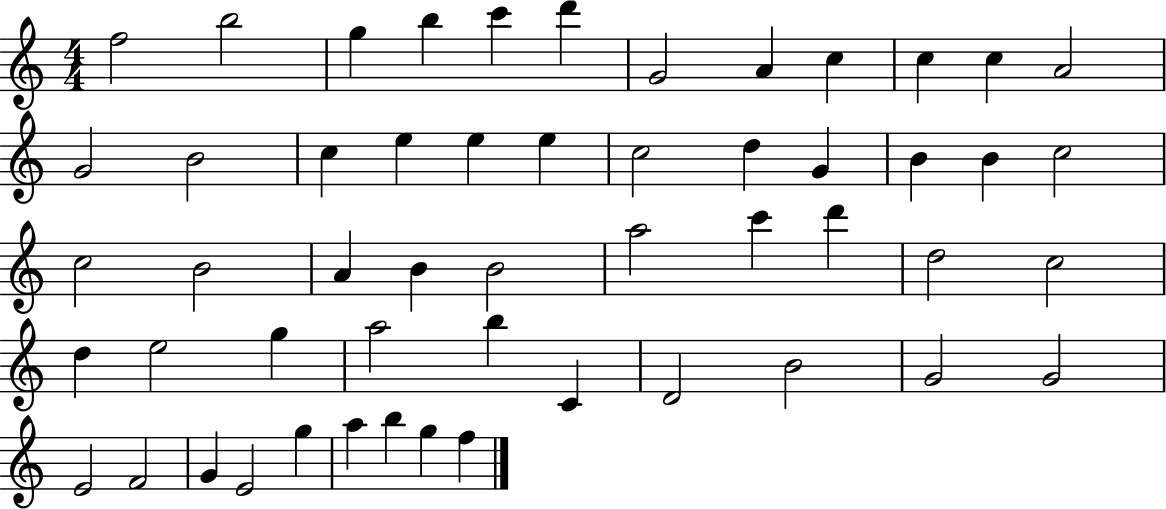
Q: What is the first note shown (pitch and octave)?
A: F5